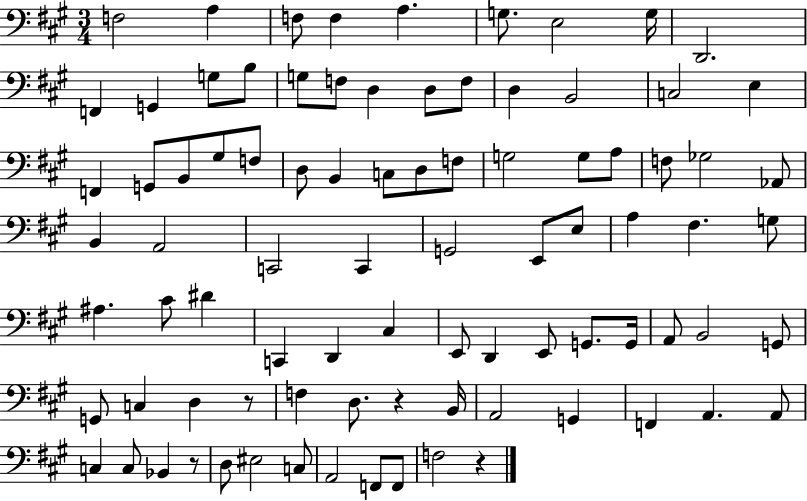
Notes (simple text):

F3/h A3/q F3/e F3/q A3/q. G3/e. E3/h G3/s D2/h. F2/q G2/q G3/e B3/e G3/e F3/e D3/q D3/e F3/e D3/q B2/h C3/h E3/q F2/q G2/e B2/e G#3/e F3/e D3/e B2/q C3/e D3/e F3/e G3/h G3/e A3/e F3/e Gb3/h Ab2/e B2/q A2/h C2/h C2/q G2/h E2/e E3/e A3/q F#3/q. G3/e A#3/q. C#4/e D#4/q C2/q D2/q C#3/q E2/e D2/q E2/e G2/e. G2/s A2/e B2/h G2/e G2/e C3/q D3/q R/e F3/q D3/e. R/q B2/s A2/h G2/q F2/q A2/q. A2/e C3/q C3/e Bb2/q R/e D3/e E#3/h C3/e A2/h F2/e F2/e F3/h R/q